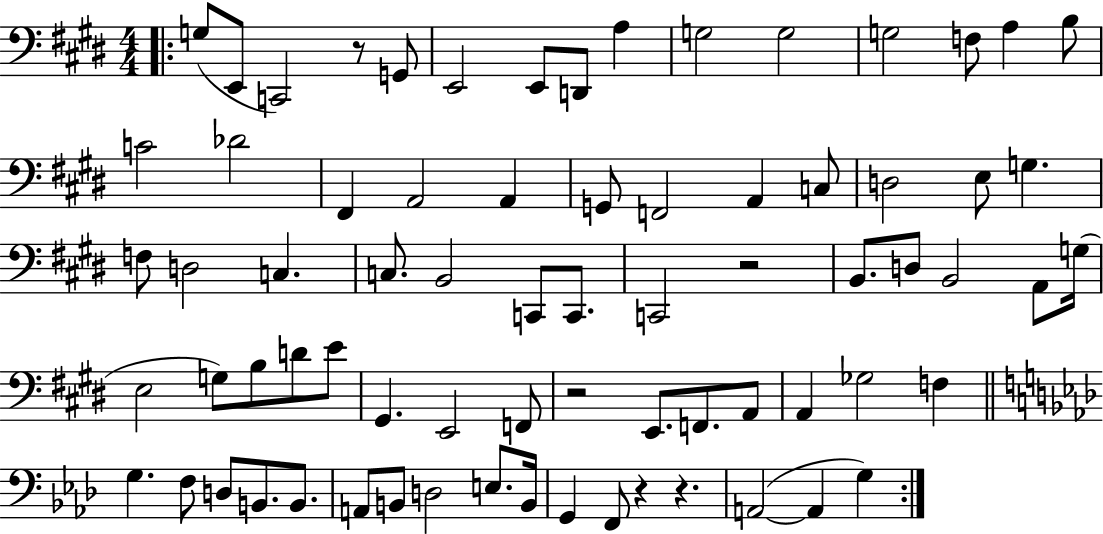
{
  \clef bass
  \numericTimeSignature
  \time 4/4
  \key e \major
  \repeat volta 2 { \bar ".|:" g8( e,8 c,2) r8 g,8 | e,2 e,8 d,8 a4 | g2 g2 | g2 f8 a4 b8 | \break c'2 des'2 | fis,4 a,2 a,4 | g,8 f,2 a,4 c8 | d2 e8 g4. | \break f8 d2 c4. | c8. b,2 c,8 c,8. | c,2 r2 | b,8. d8 b,2 a,8 g16( | \break e2 g8) b8 d'8 e'8 | gis,4. e,2 f,8 | r2 e,8. f,8. a,8 | a,4 ges2 f4 | \break \bar "||" \break \key aes \major g4. f8 d8 b,8. b,8. | a,8 b,8 d2 e8. b,16 | g,4 f,8 r4 r4. | a,2~( a,4 g4) | \break }
}